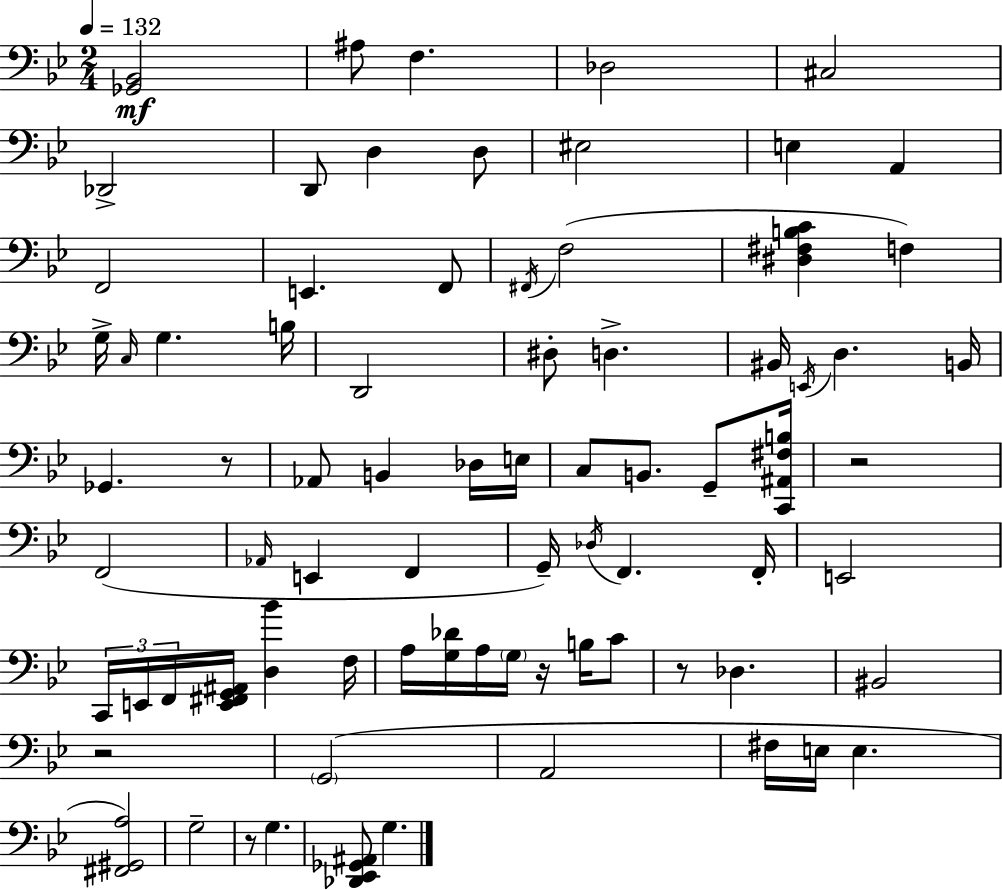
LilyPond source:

{
  \clef bass
  \numericTimeSignature
  \time 2/4
  \key g \minor
  \tempo 4 = 132
  <ges, bes,>2\mf | ais8 f4. | des2 | cis2 | \break des,2-> | d,8 d4 d8 | eis2 | e4 a,4 | \break f,2 | e,4. f,8 | \acciaccatura { fis,16 } f2( | <dis fis b c'>4 f4) | \break g16-> \grace { c16 } g4. b16 | d,2 | dis8-. d4.-> | bis,16 \acciaccatura { e,16 } d4. b,16 | \break ges,4. r8 | aes,8 b,4 des16 e16 | c8 b,8. g,8-- <c, ais, fis b>16 | r2 | \break f,2( | \grace { aes,16 } e,4 f,4 | g,16--) \acciaccatura { des16 } f,4. f,16-. | e,2 | \break \tuplet 3/2 { c,16 e,16 f,16 } <e, fis, g, ais,>16 <d bes'>4 f16 | a16 <g des'>16 a16 \parenthesize g16 r16 b16 c'8 | r8 des4. | bis,2 | \break r2 | \parenthesize g,2( | a,2 | fis16 e16 e4. | \break <fis, gis, a>2) | g2-- | r8 g4. | <des, ees, ges, ais,>8 g4. | \break \bar "|."
}